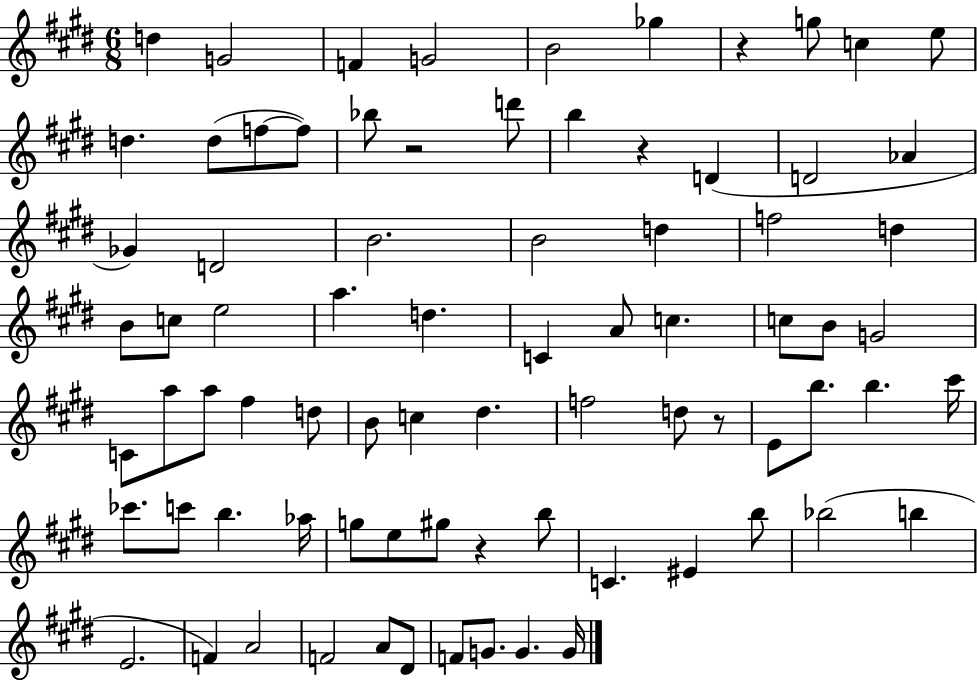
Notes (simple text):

D5/q G4/h F4/q G4/h B4/h Gb5/q R/q G5/e C5/q E5/e D5/q. D5/e F5/e F5/e Bb5/e R/h D6/e B5/q R/q D4/q D4/h Ab4/q Gb4/q D4/h B4/h. B4/h D5/q F5/h D5/q B4/e C5/e E5/h A5/q. D5/q. C4/q A4/e C5/q. C5/e B4/e G4/h C4/e A5/e A5/e F#5/q D5/e B4/e C5/q D#5/q. F5/h D5/e R/e E4/e B5/e. B5/q. C#6/s Cb6/e. C6/e B5/q. Ab5/s G5/e E5/e G#5/e R/q B5/e C4/q. E#4/q B5/e Bb5/h B5/q E4/h. F4/q A4/h F4/h A4/e D#4/e F4/e G4/e. G4/q. G4/s